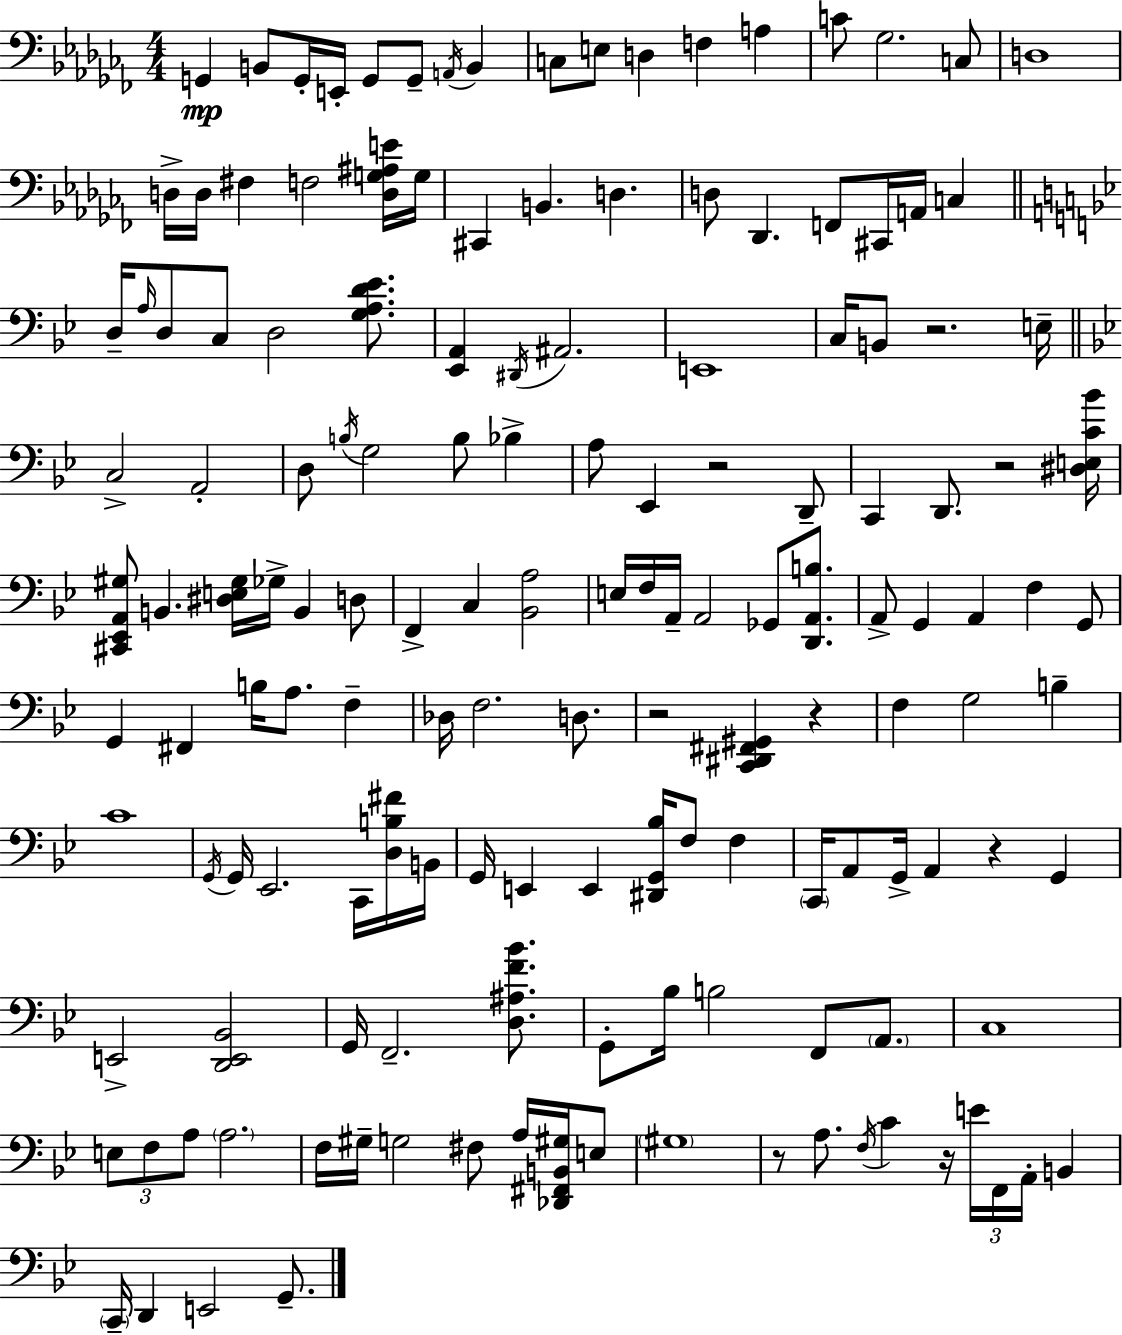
G2/q B2/e G2/s E2/s G2/e G2/e {A2/s} B2/q C3/e E3/e D3/q F3/q A3/q C4/e Gb3/h. C3/e D3/w D3/s D3/s F#3/q F3/h [D3,G3,A#3,E4]/s G3/s C#2/q B2/q. D3/q. D3/e Db2/q. F2/e C#2/s A2/s C3/q D3/s {A3/s} D3/e C3/e D3/h [G3,A3,D4,Eb4]/e. [Eb2,A2]/q {D#2/s} A#2/h. E2/w C3/s B2/e R/h. E3/s C3/h A2/h D3/e {B3/s} G3/h B3/e Bb3/q A3/e Eb2/q R/h D2/e C2/q D2/e. R/h [D#3,E3,C4,Bb4]/s [C#2,Eb2,A2,G#3]/e B2/q. [D#3,E3,G#3]/s Gb3/s B2/q D3/e F2/q C3/q [Bb2,A3]/h E3/s F3/s A2/s A2/h Gb2/e [D2,A2,B3]/e. A2/e G2/q A2/q F3/q G2/e G2/q F#2/q B3/s A3/e. F3/q Db3/s F3/h. D3/e. R/h [C2,D#2,F#2,G#2]/q R/q F3/q G3/h B3/q C4/w {G2/s} G2/s Eb2/h. C2/s [D3,B3,F#4]/s B2/s G2/s E2/q E2/q [D#2,G2,Bb3]/s F3/e F3/q C2/s A2/e G2/s A2/q R/q G2/q E2/h [D2,E2,Bb2]/h G2/s F2/h. [D3,A#3,F4,Bb4]/e. G2/e Bb3/s B3/h F2/e A2/e. C3/w 3(E3/e F3/e A3/e) A3/h. F3/s G#3/s G3/h F#3/e A3/s [Db2,F#2,B2,G#3]/s E3/e G#3/w R/e A3/e. {F3/s} C4/q R/s 3(E4/s F2/s A2/s) B2/q C2/s D2/q E2/h G2/e.